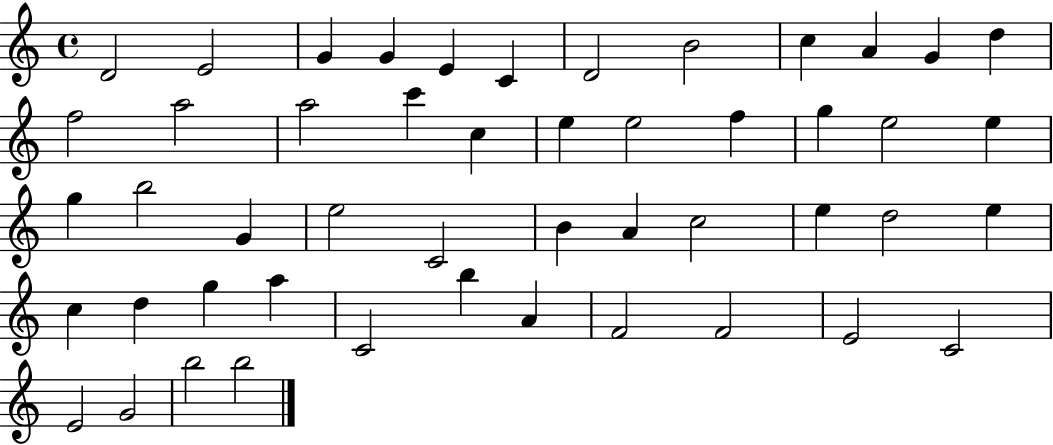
{
  \clef treble
  \time 4/4
  \defaultTimeSignature
  \key c \major
  d'2 e'2 | g'4 g'4 e'4 c'4 | d'2 b'2 | c''4 a'4 g'4 d''4 | \break f''2 a''2 | a''2 c'''4 c''4 | e''4 e''2 f''4 | g''4 e''2 e''4 | \break g''4 b''2 g'4 | e''2 c'2 | b'4 a'4 c''2 | e''4 d''2 e''4 | \break c''4 d''4 g''4 a''4 | c'2 b''4 a'4 | f'2 f'2 | e'2 c'2 | \break e'2 g'2 | b''2 b''2 | \bar "|."
}